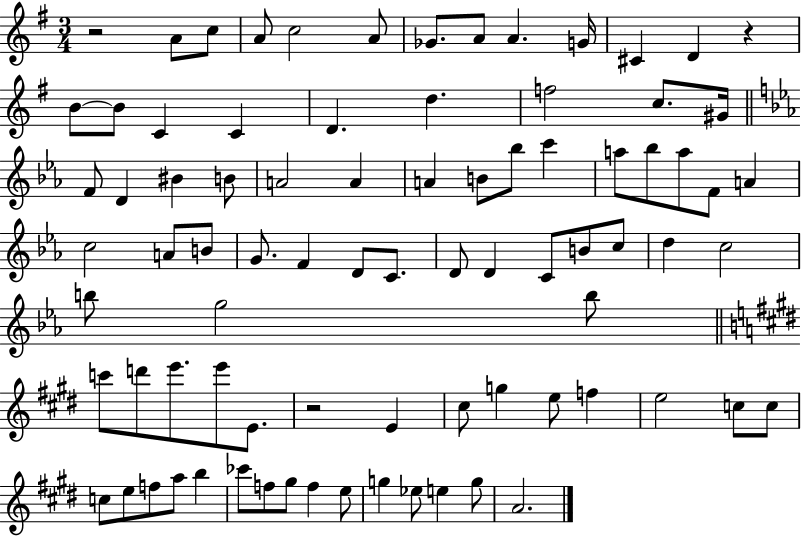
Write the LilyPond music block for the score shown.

{
  \clef treble
  \numericTimeSignature
  \time 3/4
  \key g \major
  r2 a'8 c''8 | a'8 c''2 a'8 | ges'8. a'8 a'4. g'16 | cis'4 d'4 r4 | \break b'8~ b'8 c'4 c'4 | d'4. d''4. | f''2 c''8. gis'16 | \bar "||" \break \key ees \major f'8 d'4 bis'4 b'8 | a'2 a'4 | a'4 b'8 bes''8 c'''4 | a''8 bes''8 a''8 f'8 a'4 | \break c''2 a'8 b'8 | g'8. f'4 d'8 c'8. | d'8 d'4 c'8 b'8 c''8 | d''4 c''2 | \break b''8 g''2 b''8 | \bar "||" \break \key e \major c'''8 d'''8 e'''8. e'''8 e'8. | r2 e'4 | cis''8 g''4 e''8 f''4 | e''2 c''8 c''8 | \break c''8 e''8 f''8 a''8 b''4 | ces'''8 f''8 gis''8 f''4 e''8 | g''4 ees''8 e''4 g''8 | a'2. | \break \bar "|."
}